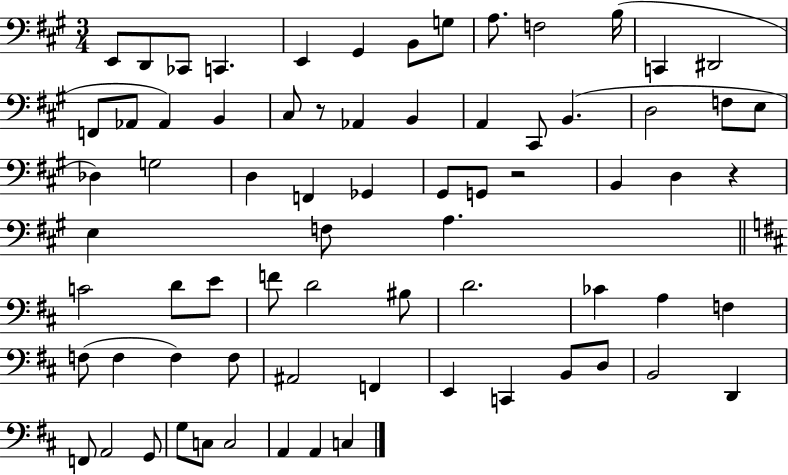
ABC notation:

X:1
T:
M:3/4
L:1/8
K:A clef=bass
E,, D,, _C,, =C,,3 | E,,2 G,,2 B,, =G, | A,3/2 =F,4 (B,/2 | =C,,2 ^D,,4 |
=F,, _A,, _A,,2) B,,2 | C, z _A,,2 B,,2 | A,,2 C,, (B,,3 | D,4 =F, E, |
_D,2) =G,4 | D,2 =F,,2 _G,,2 | G,, =G,, z4 | B,,2 D,2 z2 |
E,2 =F, A,3 ||
K:D clef=bass
=C4 D E | =F D4 ^B, | D6 | _C2 A,2 =F,2 |
(=F, =F,2 =F,2) =F, | ^A,,4 =F,,2 | E,,2 =C,,2 B,, D, | B,,4 D,,2 |
=F,, A,,4 G,, | G, =C, =C,4 | A,,2 A,,2 =C,2 |]